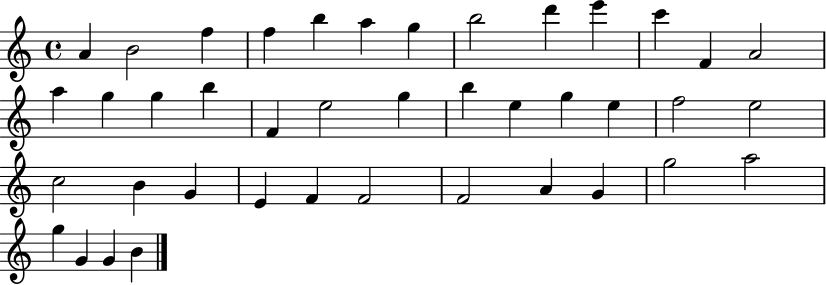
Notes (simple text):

A4/q B4/h F5/q F5/q B5/q A5/q G5/q B5/h D6/q E6/q C6/q F4/q A4/h A5/q G5/q G5/q B5/q F4/q E5/h G5/q B5/q E5/q G5/q E5/q F5/h E5/h C5/h B4/q G4/q E4/q F4/q F4/h F4/h A4/q G4/q G5/h A5/h G5/q G4/q G4/q B4/q